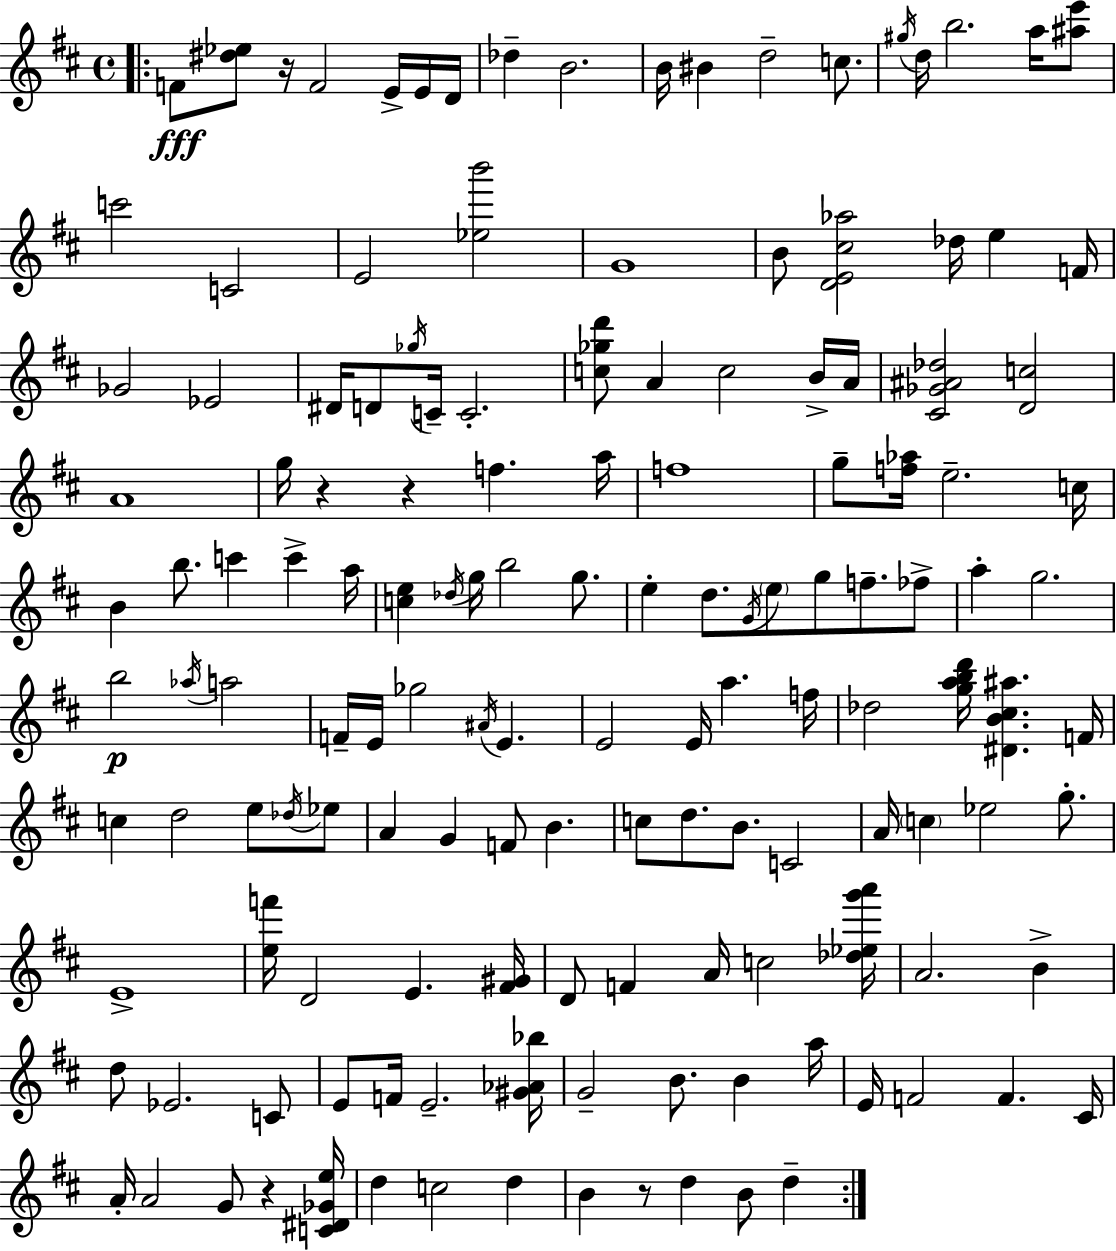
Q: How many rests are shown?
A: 5